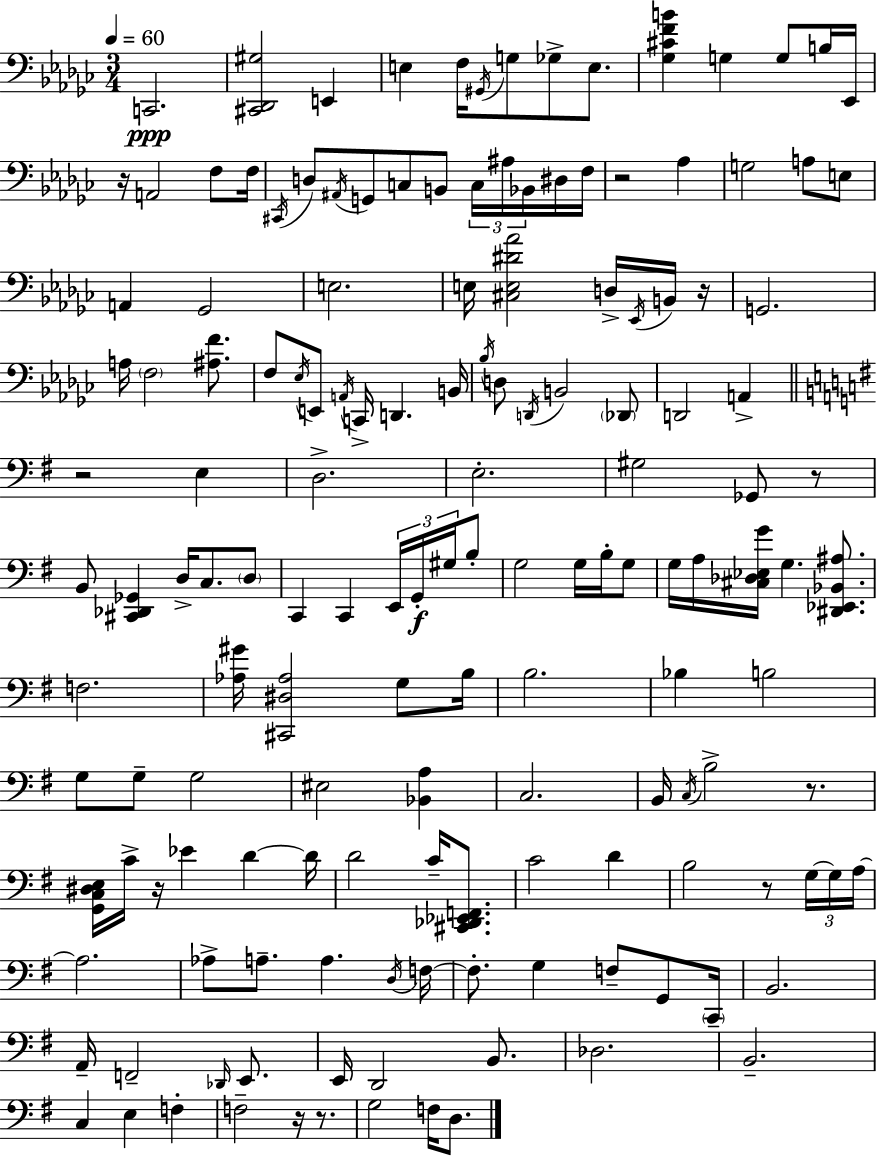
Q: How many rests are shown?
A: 10